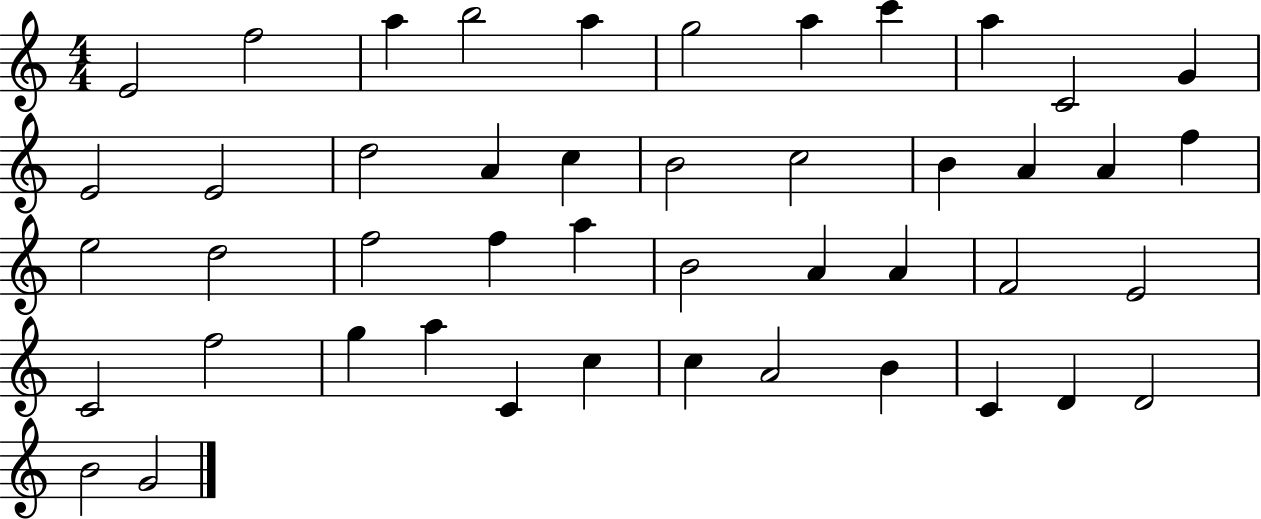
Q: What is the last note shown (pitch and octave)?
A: G4